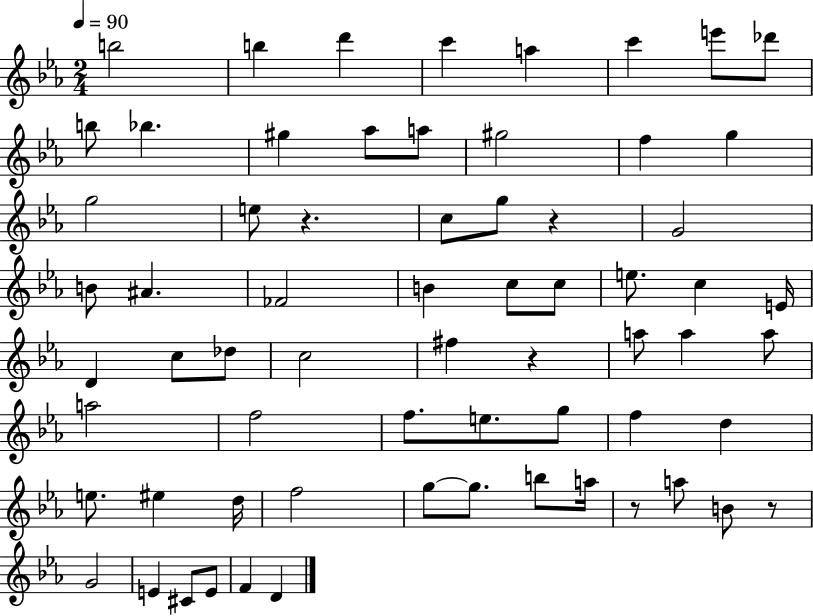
{
  \clef treble
  \numericTimeSignature
  \time 2/4
  \key ees \major
  \tempo 4 = 90
  b''2 | b''4 d'''4 | c'''4 a''4 | c'''4 e'''8 des'''8 | \break b''8 bes''4. | gis''4 aes''8 a''8 | gis''2 | f''4 g''4 | \break g''2 | e''8 r4. | c''8 g''8 r4 | g'2 | \break b'8 ais'4. | fes'2 | b'4 c''8 c''8 | e''8. c''4 e'16 | \break d'4 c''8 des''8 | c''2 | fis''4 r4 | a''8 a''4 a''8 | \break a''2 | f''2 | f''8. e''8. g''8 | f''4 d''4 | \break e''8. eis''4 d''16 | f''2 | g''8~ g''8. b''8 a''16 | r8 a''8 b'8 r8 | \break g'2 | e'4 cis'8 e'8 | f'4 d'4 | \bar "|."
}